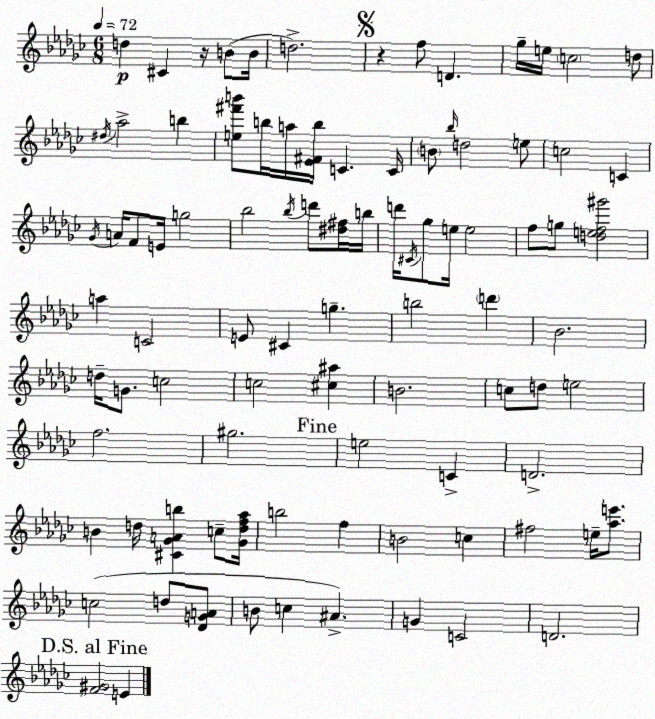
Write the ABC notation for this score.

X:1
T:
M:6/8
L:1/8
Q:1/4=72
K:Ebm
!p!=d2 ^C2 z/2 (=B =B/2 | !accent!=d6) !segno!| z2 f =D3 | !tenuto!g/2 =e/2 =c4 =d |
{/^d/2} !accent!a4 =b2 | [=e^f'=b'] =b/2 =a/2 [_E^F=b]/2 =C3 =C/2 | =B {_b/2} =d4 =e | =c4 =C2 |
{/G/2} =A/2 F =E/2 =g4 | b4 {/b/2} =d' [^d^f]/2 =b/2 | =d'/2 {/^C/2} g =e/2 =e4 | f =g [=d=ef^g']4 |
=a2 =C4 | =E ^C2 !tenuto!=g3 | =b4 =d'2 | B6 |
!tenuto!=d/2 =G3/2 =c4 | =c4 [^c^a]2 | =B6 | =c =d =e4 |
f6 | ^g6 "^Fine"| =e4 !accent!=C2 | !accent!=D6 |
=B2 =d/2 [^CG=A=b]2 !tenuto!=c [G=df_a]/2 | =b4 f2 | =B4 =c2 | ^f4 !tenuto!=e/2 [a=e']3/2 |
(=c4 =d [_D=G=A] | =B =c2 !accent!^A3) | =G2 =C4 | =D6 |
[F^G]4 =E2 "^D.S. al Fine"|]